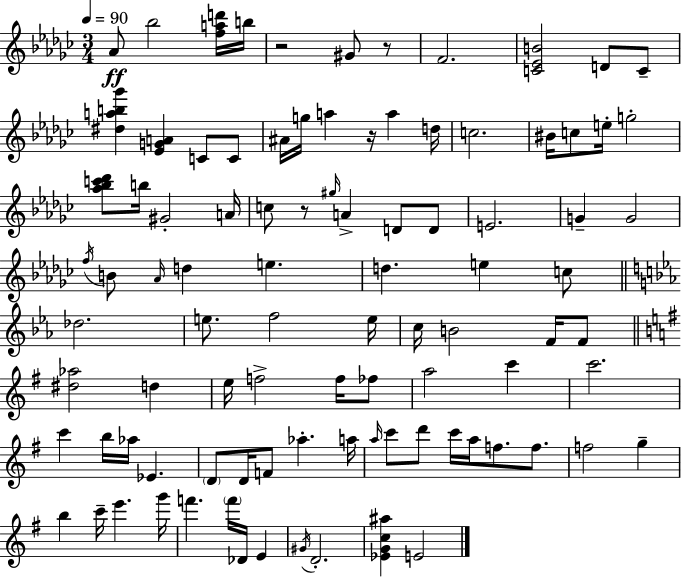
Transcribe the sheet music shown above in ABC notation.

X:1
T:
M:3/4
L:1/8
Q:1/4=90
K:Ebm
!ff!A b4 [f=a=d']/2 =b/2 | z4 ^G z | F6 | [=CE=B]4 =D !tenuto!=C |
[^d=a=bg']2 [E=G=A]2 =C =C | ^A/2 =g/2 =a2 z/2 =a2 =d/2 | =c6 | ^B/2 =c .=e/2 .=g4 |
[ab=c'd'] =b/2 .^G4 =A/2 | =c z {^g/2} !accent!=A2 =D =D | =E6 | !tenuto!=G2 =G4 |
{/f/2} =B {A/2} =d2 =e3 | =d3 =e2 =c ||
K:Eb
_d6 | =e3/2 f4 =e/2 | c/2 =B4 F/2 F ||
K:G
[^d_a]4 =d2 | e/2 !accent!=f4 =f/2 _f | a4 c'2 | c'6 |
c'2 b/2 _a/2 _E3 | D D/2 =F ._a3 =a/2 | {a/2} c' d' c'/2 a/2 =f3/2 =f3/2 | =f4 !tenuto!g2 |
b2 !tenuto!c'/2 e'3 g'/2 | =f'3 =f'/2 _D/2 E2 | {/^G/2} .D6 | [_EGc^a]2 =E4 |]